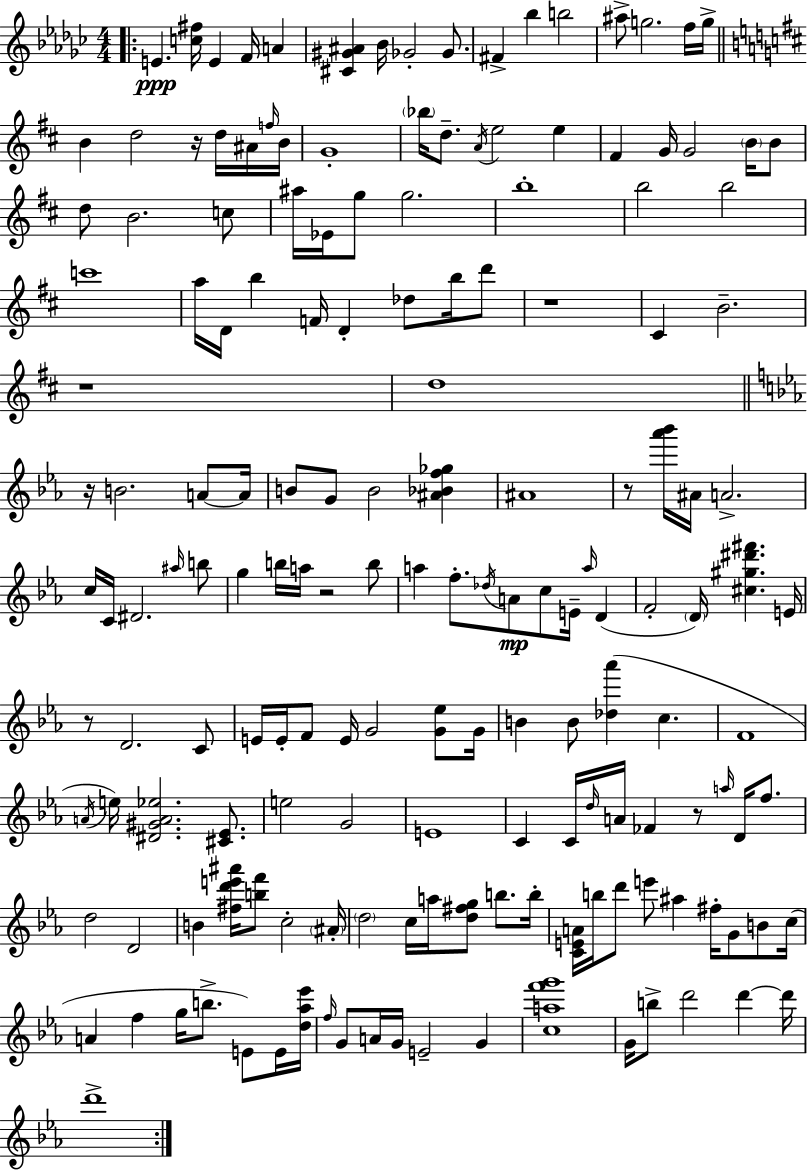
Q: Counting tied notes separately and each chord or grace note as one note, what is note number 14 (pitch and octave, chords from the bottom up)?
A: G5